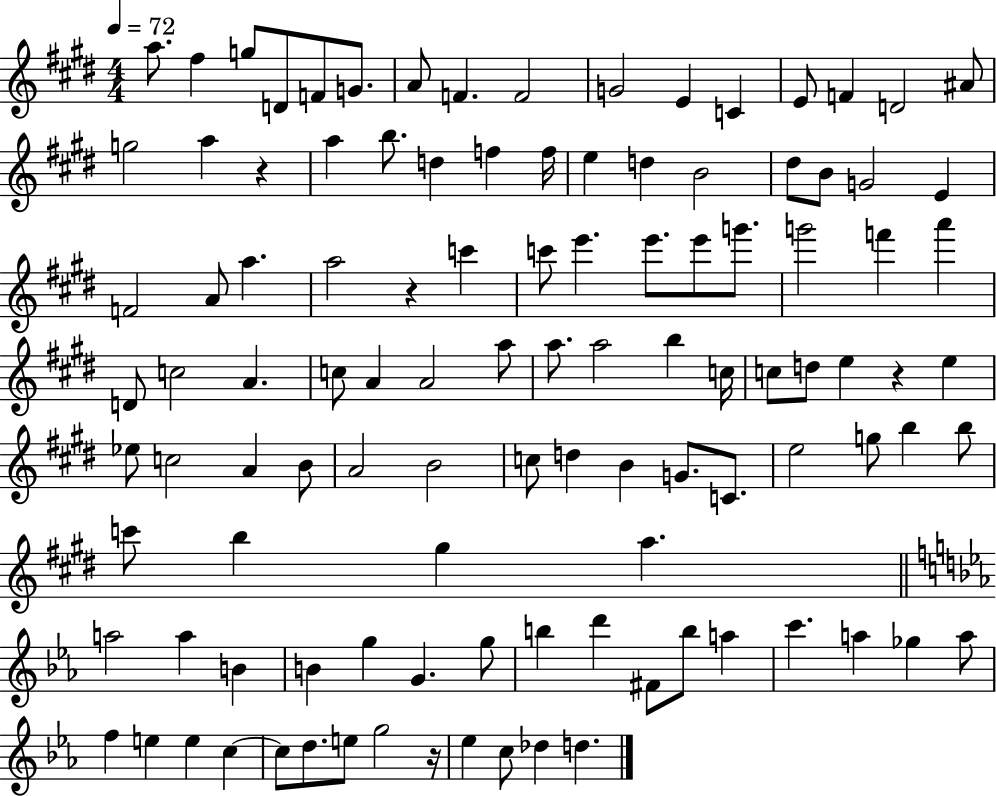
X:1
T:
M:4/4
L:1/8
Q:1/4=72
K:E
a3/2 f2 =g =D =F =G3/2 | A =F3 =F4 | =G4 E2 =C2 | E =F2 =D4 ^A |
=g4 a2 z2 | a2 b3/2 =d2 =f2 =f/2 | e2 =d2 B4 | d B =G4 E2 |
=F4 A a3 | a4 z2 =c'2 | =c' e'3 e'3/2 e' =g'3/2 | =g'4 =f'2 a'2 |
=D =c4 A3 | =c A2 A4 a | a3/2 a4 b2 =c/2 | =c =d e2 z2 e2 |
_e =c4 A2 B | A4 B4 | =c =d2 B2 =G3/2 =C3/2 | e4 =g b2 b |
=c' b2 g2 a3 ||
K:Eb
=a4 =a2 =B2 | =B2 g2 G3 g | =b2 d'2 ^F =b =a2 | c'3 =a2 _g2 =a |
f2 =e2 =e2 c2- | c d3/2 =e g4 z/2 | e2 c _d2 =d3 |]